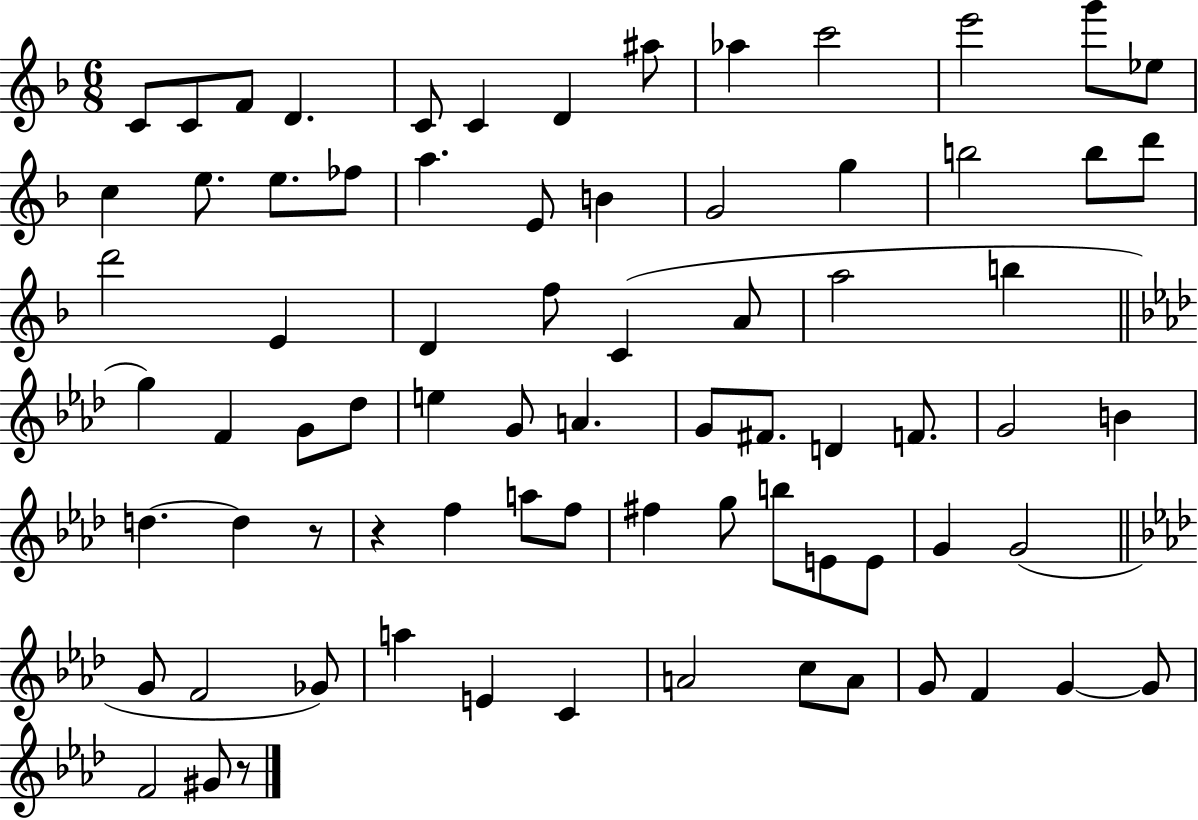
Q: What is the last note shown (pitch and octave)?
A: G#4